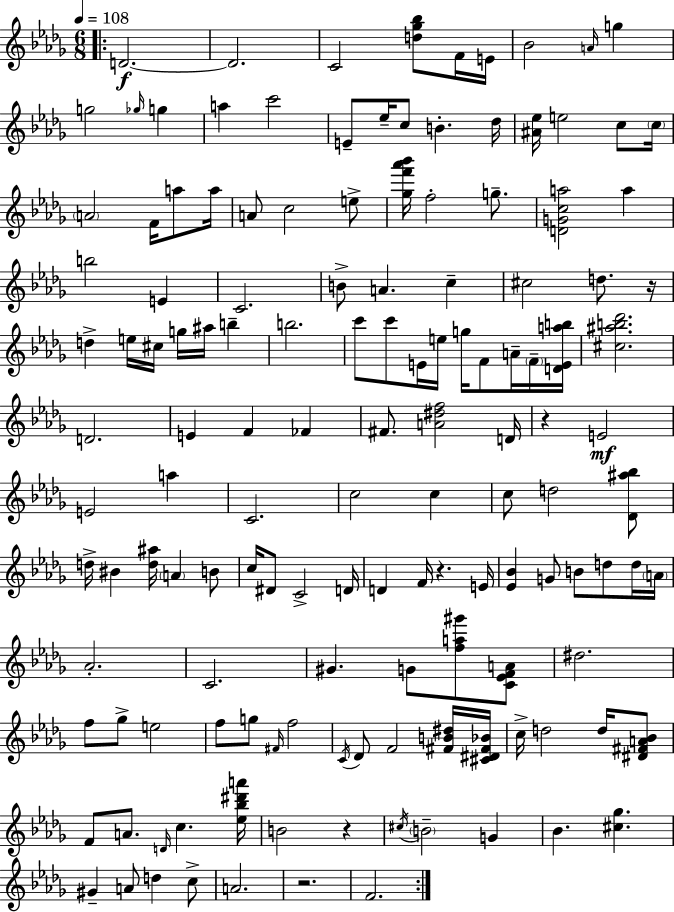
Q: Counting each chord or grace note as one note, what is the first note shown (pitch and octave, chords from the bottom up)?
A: D4